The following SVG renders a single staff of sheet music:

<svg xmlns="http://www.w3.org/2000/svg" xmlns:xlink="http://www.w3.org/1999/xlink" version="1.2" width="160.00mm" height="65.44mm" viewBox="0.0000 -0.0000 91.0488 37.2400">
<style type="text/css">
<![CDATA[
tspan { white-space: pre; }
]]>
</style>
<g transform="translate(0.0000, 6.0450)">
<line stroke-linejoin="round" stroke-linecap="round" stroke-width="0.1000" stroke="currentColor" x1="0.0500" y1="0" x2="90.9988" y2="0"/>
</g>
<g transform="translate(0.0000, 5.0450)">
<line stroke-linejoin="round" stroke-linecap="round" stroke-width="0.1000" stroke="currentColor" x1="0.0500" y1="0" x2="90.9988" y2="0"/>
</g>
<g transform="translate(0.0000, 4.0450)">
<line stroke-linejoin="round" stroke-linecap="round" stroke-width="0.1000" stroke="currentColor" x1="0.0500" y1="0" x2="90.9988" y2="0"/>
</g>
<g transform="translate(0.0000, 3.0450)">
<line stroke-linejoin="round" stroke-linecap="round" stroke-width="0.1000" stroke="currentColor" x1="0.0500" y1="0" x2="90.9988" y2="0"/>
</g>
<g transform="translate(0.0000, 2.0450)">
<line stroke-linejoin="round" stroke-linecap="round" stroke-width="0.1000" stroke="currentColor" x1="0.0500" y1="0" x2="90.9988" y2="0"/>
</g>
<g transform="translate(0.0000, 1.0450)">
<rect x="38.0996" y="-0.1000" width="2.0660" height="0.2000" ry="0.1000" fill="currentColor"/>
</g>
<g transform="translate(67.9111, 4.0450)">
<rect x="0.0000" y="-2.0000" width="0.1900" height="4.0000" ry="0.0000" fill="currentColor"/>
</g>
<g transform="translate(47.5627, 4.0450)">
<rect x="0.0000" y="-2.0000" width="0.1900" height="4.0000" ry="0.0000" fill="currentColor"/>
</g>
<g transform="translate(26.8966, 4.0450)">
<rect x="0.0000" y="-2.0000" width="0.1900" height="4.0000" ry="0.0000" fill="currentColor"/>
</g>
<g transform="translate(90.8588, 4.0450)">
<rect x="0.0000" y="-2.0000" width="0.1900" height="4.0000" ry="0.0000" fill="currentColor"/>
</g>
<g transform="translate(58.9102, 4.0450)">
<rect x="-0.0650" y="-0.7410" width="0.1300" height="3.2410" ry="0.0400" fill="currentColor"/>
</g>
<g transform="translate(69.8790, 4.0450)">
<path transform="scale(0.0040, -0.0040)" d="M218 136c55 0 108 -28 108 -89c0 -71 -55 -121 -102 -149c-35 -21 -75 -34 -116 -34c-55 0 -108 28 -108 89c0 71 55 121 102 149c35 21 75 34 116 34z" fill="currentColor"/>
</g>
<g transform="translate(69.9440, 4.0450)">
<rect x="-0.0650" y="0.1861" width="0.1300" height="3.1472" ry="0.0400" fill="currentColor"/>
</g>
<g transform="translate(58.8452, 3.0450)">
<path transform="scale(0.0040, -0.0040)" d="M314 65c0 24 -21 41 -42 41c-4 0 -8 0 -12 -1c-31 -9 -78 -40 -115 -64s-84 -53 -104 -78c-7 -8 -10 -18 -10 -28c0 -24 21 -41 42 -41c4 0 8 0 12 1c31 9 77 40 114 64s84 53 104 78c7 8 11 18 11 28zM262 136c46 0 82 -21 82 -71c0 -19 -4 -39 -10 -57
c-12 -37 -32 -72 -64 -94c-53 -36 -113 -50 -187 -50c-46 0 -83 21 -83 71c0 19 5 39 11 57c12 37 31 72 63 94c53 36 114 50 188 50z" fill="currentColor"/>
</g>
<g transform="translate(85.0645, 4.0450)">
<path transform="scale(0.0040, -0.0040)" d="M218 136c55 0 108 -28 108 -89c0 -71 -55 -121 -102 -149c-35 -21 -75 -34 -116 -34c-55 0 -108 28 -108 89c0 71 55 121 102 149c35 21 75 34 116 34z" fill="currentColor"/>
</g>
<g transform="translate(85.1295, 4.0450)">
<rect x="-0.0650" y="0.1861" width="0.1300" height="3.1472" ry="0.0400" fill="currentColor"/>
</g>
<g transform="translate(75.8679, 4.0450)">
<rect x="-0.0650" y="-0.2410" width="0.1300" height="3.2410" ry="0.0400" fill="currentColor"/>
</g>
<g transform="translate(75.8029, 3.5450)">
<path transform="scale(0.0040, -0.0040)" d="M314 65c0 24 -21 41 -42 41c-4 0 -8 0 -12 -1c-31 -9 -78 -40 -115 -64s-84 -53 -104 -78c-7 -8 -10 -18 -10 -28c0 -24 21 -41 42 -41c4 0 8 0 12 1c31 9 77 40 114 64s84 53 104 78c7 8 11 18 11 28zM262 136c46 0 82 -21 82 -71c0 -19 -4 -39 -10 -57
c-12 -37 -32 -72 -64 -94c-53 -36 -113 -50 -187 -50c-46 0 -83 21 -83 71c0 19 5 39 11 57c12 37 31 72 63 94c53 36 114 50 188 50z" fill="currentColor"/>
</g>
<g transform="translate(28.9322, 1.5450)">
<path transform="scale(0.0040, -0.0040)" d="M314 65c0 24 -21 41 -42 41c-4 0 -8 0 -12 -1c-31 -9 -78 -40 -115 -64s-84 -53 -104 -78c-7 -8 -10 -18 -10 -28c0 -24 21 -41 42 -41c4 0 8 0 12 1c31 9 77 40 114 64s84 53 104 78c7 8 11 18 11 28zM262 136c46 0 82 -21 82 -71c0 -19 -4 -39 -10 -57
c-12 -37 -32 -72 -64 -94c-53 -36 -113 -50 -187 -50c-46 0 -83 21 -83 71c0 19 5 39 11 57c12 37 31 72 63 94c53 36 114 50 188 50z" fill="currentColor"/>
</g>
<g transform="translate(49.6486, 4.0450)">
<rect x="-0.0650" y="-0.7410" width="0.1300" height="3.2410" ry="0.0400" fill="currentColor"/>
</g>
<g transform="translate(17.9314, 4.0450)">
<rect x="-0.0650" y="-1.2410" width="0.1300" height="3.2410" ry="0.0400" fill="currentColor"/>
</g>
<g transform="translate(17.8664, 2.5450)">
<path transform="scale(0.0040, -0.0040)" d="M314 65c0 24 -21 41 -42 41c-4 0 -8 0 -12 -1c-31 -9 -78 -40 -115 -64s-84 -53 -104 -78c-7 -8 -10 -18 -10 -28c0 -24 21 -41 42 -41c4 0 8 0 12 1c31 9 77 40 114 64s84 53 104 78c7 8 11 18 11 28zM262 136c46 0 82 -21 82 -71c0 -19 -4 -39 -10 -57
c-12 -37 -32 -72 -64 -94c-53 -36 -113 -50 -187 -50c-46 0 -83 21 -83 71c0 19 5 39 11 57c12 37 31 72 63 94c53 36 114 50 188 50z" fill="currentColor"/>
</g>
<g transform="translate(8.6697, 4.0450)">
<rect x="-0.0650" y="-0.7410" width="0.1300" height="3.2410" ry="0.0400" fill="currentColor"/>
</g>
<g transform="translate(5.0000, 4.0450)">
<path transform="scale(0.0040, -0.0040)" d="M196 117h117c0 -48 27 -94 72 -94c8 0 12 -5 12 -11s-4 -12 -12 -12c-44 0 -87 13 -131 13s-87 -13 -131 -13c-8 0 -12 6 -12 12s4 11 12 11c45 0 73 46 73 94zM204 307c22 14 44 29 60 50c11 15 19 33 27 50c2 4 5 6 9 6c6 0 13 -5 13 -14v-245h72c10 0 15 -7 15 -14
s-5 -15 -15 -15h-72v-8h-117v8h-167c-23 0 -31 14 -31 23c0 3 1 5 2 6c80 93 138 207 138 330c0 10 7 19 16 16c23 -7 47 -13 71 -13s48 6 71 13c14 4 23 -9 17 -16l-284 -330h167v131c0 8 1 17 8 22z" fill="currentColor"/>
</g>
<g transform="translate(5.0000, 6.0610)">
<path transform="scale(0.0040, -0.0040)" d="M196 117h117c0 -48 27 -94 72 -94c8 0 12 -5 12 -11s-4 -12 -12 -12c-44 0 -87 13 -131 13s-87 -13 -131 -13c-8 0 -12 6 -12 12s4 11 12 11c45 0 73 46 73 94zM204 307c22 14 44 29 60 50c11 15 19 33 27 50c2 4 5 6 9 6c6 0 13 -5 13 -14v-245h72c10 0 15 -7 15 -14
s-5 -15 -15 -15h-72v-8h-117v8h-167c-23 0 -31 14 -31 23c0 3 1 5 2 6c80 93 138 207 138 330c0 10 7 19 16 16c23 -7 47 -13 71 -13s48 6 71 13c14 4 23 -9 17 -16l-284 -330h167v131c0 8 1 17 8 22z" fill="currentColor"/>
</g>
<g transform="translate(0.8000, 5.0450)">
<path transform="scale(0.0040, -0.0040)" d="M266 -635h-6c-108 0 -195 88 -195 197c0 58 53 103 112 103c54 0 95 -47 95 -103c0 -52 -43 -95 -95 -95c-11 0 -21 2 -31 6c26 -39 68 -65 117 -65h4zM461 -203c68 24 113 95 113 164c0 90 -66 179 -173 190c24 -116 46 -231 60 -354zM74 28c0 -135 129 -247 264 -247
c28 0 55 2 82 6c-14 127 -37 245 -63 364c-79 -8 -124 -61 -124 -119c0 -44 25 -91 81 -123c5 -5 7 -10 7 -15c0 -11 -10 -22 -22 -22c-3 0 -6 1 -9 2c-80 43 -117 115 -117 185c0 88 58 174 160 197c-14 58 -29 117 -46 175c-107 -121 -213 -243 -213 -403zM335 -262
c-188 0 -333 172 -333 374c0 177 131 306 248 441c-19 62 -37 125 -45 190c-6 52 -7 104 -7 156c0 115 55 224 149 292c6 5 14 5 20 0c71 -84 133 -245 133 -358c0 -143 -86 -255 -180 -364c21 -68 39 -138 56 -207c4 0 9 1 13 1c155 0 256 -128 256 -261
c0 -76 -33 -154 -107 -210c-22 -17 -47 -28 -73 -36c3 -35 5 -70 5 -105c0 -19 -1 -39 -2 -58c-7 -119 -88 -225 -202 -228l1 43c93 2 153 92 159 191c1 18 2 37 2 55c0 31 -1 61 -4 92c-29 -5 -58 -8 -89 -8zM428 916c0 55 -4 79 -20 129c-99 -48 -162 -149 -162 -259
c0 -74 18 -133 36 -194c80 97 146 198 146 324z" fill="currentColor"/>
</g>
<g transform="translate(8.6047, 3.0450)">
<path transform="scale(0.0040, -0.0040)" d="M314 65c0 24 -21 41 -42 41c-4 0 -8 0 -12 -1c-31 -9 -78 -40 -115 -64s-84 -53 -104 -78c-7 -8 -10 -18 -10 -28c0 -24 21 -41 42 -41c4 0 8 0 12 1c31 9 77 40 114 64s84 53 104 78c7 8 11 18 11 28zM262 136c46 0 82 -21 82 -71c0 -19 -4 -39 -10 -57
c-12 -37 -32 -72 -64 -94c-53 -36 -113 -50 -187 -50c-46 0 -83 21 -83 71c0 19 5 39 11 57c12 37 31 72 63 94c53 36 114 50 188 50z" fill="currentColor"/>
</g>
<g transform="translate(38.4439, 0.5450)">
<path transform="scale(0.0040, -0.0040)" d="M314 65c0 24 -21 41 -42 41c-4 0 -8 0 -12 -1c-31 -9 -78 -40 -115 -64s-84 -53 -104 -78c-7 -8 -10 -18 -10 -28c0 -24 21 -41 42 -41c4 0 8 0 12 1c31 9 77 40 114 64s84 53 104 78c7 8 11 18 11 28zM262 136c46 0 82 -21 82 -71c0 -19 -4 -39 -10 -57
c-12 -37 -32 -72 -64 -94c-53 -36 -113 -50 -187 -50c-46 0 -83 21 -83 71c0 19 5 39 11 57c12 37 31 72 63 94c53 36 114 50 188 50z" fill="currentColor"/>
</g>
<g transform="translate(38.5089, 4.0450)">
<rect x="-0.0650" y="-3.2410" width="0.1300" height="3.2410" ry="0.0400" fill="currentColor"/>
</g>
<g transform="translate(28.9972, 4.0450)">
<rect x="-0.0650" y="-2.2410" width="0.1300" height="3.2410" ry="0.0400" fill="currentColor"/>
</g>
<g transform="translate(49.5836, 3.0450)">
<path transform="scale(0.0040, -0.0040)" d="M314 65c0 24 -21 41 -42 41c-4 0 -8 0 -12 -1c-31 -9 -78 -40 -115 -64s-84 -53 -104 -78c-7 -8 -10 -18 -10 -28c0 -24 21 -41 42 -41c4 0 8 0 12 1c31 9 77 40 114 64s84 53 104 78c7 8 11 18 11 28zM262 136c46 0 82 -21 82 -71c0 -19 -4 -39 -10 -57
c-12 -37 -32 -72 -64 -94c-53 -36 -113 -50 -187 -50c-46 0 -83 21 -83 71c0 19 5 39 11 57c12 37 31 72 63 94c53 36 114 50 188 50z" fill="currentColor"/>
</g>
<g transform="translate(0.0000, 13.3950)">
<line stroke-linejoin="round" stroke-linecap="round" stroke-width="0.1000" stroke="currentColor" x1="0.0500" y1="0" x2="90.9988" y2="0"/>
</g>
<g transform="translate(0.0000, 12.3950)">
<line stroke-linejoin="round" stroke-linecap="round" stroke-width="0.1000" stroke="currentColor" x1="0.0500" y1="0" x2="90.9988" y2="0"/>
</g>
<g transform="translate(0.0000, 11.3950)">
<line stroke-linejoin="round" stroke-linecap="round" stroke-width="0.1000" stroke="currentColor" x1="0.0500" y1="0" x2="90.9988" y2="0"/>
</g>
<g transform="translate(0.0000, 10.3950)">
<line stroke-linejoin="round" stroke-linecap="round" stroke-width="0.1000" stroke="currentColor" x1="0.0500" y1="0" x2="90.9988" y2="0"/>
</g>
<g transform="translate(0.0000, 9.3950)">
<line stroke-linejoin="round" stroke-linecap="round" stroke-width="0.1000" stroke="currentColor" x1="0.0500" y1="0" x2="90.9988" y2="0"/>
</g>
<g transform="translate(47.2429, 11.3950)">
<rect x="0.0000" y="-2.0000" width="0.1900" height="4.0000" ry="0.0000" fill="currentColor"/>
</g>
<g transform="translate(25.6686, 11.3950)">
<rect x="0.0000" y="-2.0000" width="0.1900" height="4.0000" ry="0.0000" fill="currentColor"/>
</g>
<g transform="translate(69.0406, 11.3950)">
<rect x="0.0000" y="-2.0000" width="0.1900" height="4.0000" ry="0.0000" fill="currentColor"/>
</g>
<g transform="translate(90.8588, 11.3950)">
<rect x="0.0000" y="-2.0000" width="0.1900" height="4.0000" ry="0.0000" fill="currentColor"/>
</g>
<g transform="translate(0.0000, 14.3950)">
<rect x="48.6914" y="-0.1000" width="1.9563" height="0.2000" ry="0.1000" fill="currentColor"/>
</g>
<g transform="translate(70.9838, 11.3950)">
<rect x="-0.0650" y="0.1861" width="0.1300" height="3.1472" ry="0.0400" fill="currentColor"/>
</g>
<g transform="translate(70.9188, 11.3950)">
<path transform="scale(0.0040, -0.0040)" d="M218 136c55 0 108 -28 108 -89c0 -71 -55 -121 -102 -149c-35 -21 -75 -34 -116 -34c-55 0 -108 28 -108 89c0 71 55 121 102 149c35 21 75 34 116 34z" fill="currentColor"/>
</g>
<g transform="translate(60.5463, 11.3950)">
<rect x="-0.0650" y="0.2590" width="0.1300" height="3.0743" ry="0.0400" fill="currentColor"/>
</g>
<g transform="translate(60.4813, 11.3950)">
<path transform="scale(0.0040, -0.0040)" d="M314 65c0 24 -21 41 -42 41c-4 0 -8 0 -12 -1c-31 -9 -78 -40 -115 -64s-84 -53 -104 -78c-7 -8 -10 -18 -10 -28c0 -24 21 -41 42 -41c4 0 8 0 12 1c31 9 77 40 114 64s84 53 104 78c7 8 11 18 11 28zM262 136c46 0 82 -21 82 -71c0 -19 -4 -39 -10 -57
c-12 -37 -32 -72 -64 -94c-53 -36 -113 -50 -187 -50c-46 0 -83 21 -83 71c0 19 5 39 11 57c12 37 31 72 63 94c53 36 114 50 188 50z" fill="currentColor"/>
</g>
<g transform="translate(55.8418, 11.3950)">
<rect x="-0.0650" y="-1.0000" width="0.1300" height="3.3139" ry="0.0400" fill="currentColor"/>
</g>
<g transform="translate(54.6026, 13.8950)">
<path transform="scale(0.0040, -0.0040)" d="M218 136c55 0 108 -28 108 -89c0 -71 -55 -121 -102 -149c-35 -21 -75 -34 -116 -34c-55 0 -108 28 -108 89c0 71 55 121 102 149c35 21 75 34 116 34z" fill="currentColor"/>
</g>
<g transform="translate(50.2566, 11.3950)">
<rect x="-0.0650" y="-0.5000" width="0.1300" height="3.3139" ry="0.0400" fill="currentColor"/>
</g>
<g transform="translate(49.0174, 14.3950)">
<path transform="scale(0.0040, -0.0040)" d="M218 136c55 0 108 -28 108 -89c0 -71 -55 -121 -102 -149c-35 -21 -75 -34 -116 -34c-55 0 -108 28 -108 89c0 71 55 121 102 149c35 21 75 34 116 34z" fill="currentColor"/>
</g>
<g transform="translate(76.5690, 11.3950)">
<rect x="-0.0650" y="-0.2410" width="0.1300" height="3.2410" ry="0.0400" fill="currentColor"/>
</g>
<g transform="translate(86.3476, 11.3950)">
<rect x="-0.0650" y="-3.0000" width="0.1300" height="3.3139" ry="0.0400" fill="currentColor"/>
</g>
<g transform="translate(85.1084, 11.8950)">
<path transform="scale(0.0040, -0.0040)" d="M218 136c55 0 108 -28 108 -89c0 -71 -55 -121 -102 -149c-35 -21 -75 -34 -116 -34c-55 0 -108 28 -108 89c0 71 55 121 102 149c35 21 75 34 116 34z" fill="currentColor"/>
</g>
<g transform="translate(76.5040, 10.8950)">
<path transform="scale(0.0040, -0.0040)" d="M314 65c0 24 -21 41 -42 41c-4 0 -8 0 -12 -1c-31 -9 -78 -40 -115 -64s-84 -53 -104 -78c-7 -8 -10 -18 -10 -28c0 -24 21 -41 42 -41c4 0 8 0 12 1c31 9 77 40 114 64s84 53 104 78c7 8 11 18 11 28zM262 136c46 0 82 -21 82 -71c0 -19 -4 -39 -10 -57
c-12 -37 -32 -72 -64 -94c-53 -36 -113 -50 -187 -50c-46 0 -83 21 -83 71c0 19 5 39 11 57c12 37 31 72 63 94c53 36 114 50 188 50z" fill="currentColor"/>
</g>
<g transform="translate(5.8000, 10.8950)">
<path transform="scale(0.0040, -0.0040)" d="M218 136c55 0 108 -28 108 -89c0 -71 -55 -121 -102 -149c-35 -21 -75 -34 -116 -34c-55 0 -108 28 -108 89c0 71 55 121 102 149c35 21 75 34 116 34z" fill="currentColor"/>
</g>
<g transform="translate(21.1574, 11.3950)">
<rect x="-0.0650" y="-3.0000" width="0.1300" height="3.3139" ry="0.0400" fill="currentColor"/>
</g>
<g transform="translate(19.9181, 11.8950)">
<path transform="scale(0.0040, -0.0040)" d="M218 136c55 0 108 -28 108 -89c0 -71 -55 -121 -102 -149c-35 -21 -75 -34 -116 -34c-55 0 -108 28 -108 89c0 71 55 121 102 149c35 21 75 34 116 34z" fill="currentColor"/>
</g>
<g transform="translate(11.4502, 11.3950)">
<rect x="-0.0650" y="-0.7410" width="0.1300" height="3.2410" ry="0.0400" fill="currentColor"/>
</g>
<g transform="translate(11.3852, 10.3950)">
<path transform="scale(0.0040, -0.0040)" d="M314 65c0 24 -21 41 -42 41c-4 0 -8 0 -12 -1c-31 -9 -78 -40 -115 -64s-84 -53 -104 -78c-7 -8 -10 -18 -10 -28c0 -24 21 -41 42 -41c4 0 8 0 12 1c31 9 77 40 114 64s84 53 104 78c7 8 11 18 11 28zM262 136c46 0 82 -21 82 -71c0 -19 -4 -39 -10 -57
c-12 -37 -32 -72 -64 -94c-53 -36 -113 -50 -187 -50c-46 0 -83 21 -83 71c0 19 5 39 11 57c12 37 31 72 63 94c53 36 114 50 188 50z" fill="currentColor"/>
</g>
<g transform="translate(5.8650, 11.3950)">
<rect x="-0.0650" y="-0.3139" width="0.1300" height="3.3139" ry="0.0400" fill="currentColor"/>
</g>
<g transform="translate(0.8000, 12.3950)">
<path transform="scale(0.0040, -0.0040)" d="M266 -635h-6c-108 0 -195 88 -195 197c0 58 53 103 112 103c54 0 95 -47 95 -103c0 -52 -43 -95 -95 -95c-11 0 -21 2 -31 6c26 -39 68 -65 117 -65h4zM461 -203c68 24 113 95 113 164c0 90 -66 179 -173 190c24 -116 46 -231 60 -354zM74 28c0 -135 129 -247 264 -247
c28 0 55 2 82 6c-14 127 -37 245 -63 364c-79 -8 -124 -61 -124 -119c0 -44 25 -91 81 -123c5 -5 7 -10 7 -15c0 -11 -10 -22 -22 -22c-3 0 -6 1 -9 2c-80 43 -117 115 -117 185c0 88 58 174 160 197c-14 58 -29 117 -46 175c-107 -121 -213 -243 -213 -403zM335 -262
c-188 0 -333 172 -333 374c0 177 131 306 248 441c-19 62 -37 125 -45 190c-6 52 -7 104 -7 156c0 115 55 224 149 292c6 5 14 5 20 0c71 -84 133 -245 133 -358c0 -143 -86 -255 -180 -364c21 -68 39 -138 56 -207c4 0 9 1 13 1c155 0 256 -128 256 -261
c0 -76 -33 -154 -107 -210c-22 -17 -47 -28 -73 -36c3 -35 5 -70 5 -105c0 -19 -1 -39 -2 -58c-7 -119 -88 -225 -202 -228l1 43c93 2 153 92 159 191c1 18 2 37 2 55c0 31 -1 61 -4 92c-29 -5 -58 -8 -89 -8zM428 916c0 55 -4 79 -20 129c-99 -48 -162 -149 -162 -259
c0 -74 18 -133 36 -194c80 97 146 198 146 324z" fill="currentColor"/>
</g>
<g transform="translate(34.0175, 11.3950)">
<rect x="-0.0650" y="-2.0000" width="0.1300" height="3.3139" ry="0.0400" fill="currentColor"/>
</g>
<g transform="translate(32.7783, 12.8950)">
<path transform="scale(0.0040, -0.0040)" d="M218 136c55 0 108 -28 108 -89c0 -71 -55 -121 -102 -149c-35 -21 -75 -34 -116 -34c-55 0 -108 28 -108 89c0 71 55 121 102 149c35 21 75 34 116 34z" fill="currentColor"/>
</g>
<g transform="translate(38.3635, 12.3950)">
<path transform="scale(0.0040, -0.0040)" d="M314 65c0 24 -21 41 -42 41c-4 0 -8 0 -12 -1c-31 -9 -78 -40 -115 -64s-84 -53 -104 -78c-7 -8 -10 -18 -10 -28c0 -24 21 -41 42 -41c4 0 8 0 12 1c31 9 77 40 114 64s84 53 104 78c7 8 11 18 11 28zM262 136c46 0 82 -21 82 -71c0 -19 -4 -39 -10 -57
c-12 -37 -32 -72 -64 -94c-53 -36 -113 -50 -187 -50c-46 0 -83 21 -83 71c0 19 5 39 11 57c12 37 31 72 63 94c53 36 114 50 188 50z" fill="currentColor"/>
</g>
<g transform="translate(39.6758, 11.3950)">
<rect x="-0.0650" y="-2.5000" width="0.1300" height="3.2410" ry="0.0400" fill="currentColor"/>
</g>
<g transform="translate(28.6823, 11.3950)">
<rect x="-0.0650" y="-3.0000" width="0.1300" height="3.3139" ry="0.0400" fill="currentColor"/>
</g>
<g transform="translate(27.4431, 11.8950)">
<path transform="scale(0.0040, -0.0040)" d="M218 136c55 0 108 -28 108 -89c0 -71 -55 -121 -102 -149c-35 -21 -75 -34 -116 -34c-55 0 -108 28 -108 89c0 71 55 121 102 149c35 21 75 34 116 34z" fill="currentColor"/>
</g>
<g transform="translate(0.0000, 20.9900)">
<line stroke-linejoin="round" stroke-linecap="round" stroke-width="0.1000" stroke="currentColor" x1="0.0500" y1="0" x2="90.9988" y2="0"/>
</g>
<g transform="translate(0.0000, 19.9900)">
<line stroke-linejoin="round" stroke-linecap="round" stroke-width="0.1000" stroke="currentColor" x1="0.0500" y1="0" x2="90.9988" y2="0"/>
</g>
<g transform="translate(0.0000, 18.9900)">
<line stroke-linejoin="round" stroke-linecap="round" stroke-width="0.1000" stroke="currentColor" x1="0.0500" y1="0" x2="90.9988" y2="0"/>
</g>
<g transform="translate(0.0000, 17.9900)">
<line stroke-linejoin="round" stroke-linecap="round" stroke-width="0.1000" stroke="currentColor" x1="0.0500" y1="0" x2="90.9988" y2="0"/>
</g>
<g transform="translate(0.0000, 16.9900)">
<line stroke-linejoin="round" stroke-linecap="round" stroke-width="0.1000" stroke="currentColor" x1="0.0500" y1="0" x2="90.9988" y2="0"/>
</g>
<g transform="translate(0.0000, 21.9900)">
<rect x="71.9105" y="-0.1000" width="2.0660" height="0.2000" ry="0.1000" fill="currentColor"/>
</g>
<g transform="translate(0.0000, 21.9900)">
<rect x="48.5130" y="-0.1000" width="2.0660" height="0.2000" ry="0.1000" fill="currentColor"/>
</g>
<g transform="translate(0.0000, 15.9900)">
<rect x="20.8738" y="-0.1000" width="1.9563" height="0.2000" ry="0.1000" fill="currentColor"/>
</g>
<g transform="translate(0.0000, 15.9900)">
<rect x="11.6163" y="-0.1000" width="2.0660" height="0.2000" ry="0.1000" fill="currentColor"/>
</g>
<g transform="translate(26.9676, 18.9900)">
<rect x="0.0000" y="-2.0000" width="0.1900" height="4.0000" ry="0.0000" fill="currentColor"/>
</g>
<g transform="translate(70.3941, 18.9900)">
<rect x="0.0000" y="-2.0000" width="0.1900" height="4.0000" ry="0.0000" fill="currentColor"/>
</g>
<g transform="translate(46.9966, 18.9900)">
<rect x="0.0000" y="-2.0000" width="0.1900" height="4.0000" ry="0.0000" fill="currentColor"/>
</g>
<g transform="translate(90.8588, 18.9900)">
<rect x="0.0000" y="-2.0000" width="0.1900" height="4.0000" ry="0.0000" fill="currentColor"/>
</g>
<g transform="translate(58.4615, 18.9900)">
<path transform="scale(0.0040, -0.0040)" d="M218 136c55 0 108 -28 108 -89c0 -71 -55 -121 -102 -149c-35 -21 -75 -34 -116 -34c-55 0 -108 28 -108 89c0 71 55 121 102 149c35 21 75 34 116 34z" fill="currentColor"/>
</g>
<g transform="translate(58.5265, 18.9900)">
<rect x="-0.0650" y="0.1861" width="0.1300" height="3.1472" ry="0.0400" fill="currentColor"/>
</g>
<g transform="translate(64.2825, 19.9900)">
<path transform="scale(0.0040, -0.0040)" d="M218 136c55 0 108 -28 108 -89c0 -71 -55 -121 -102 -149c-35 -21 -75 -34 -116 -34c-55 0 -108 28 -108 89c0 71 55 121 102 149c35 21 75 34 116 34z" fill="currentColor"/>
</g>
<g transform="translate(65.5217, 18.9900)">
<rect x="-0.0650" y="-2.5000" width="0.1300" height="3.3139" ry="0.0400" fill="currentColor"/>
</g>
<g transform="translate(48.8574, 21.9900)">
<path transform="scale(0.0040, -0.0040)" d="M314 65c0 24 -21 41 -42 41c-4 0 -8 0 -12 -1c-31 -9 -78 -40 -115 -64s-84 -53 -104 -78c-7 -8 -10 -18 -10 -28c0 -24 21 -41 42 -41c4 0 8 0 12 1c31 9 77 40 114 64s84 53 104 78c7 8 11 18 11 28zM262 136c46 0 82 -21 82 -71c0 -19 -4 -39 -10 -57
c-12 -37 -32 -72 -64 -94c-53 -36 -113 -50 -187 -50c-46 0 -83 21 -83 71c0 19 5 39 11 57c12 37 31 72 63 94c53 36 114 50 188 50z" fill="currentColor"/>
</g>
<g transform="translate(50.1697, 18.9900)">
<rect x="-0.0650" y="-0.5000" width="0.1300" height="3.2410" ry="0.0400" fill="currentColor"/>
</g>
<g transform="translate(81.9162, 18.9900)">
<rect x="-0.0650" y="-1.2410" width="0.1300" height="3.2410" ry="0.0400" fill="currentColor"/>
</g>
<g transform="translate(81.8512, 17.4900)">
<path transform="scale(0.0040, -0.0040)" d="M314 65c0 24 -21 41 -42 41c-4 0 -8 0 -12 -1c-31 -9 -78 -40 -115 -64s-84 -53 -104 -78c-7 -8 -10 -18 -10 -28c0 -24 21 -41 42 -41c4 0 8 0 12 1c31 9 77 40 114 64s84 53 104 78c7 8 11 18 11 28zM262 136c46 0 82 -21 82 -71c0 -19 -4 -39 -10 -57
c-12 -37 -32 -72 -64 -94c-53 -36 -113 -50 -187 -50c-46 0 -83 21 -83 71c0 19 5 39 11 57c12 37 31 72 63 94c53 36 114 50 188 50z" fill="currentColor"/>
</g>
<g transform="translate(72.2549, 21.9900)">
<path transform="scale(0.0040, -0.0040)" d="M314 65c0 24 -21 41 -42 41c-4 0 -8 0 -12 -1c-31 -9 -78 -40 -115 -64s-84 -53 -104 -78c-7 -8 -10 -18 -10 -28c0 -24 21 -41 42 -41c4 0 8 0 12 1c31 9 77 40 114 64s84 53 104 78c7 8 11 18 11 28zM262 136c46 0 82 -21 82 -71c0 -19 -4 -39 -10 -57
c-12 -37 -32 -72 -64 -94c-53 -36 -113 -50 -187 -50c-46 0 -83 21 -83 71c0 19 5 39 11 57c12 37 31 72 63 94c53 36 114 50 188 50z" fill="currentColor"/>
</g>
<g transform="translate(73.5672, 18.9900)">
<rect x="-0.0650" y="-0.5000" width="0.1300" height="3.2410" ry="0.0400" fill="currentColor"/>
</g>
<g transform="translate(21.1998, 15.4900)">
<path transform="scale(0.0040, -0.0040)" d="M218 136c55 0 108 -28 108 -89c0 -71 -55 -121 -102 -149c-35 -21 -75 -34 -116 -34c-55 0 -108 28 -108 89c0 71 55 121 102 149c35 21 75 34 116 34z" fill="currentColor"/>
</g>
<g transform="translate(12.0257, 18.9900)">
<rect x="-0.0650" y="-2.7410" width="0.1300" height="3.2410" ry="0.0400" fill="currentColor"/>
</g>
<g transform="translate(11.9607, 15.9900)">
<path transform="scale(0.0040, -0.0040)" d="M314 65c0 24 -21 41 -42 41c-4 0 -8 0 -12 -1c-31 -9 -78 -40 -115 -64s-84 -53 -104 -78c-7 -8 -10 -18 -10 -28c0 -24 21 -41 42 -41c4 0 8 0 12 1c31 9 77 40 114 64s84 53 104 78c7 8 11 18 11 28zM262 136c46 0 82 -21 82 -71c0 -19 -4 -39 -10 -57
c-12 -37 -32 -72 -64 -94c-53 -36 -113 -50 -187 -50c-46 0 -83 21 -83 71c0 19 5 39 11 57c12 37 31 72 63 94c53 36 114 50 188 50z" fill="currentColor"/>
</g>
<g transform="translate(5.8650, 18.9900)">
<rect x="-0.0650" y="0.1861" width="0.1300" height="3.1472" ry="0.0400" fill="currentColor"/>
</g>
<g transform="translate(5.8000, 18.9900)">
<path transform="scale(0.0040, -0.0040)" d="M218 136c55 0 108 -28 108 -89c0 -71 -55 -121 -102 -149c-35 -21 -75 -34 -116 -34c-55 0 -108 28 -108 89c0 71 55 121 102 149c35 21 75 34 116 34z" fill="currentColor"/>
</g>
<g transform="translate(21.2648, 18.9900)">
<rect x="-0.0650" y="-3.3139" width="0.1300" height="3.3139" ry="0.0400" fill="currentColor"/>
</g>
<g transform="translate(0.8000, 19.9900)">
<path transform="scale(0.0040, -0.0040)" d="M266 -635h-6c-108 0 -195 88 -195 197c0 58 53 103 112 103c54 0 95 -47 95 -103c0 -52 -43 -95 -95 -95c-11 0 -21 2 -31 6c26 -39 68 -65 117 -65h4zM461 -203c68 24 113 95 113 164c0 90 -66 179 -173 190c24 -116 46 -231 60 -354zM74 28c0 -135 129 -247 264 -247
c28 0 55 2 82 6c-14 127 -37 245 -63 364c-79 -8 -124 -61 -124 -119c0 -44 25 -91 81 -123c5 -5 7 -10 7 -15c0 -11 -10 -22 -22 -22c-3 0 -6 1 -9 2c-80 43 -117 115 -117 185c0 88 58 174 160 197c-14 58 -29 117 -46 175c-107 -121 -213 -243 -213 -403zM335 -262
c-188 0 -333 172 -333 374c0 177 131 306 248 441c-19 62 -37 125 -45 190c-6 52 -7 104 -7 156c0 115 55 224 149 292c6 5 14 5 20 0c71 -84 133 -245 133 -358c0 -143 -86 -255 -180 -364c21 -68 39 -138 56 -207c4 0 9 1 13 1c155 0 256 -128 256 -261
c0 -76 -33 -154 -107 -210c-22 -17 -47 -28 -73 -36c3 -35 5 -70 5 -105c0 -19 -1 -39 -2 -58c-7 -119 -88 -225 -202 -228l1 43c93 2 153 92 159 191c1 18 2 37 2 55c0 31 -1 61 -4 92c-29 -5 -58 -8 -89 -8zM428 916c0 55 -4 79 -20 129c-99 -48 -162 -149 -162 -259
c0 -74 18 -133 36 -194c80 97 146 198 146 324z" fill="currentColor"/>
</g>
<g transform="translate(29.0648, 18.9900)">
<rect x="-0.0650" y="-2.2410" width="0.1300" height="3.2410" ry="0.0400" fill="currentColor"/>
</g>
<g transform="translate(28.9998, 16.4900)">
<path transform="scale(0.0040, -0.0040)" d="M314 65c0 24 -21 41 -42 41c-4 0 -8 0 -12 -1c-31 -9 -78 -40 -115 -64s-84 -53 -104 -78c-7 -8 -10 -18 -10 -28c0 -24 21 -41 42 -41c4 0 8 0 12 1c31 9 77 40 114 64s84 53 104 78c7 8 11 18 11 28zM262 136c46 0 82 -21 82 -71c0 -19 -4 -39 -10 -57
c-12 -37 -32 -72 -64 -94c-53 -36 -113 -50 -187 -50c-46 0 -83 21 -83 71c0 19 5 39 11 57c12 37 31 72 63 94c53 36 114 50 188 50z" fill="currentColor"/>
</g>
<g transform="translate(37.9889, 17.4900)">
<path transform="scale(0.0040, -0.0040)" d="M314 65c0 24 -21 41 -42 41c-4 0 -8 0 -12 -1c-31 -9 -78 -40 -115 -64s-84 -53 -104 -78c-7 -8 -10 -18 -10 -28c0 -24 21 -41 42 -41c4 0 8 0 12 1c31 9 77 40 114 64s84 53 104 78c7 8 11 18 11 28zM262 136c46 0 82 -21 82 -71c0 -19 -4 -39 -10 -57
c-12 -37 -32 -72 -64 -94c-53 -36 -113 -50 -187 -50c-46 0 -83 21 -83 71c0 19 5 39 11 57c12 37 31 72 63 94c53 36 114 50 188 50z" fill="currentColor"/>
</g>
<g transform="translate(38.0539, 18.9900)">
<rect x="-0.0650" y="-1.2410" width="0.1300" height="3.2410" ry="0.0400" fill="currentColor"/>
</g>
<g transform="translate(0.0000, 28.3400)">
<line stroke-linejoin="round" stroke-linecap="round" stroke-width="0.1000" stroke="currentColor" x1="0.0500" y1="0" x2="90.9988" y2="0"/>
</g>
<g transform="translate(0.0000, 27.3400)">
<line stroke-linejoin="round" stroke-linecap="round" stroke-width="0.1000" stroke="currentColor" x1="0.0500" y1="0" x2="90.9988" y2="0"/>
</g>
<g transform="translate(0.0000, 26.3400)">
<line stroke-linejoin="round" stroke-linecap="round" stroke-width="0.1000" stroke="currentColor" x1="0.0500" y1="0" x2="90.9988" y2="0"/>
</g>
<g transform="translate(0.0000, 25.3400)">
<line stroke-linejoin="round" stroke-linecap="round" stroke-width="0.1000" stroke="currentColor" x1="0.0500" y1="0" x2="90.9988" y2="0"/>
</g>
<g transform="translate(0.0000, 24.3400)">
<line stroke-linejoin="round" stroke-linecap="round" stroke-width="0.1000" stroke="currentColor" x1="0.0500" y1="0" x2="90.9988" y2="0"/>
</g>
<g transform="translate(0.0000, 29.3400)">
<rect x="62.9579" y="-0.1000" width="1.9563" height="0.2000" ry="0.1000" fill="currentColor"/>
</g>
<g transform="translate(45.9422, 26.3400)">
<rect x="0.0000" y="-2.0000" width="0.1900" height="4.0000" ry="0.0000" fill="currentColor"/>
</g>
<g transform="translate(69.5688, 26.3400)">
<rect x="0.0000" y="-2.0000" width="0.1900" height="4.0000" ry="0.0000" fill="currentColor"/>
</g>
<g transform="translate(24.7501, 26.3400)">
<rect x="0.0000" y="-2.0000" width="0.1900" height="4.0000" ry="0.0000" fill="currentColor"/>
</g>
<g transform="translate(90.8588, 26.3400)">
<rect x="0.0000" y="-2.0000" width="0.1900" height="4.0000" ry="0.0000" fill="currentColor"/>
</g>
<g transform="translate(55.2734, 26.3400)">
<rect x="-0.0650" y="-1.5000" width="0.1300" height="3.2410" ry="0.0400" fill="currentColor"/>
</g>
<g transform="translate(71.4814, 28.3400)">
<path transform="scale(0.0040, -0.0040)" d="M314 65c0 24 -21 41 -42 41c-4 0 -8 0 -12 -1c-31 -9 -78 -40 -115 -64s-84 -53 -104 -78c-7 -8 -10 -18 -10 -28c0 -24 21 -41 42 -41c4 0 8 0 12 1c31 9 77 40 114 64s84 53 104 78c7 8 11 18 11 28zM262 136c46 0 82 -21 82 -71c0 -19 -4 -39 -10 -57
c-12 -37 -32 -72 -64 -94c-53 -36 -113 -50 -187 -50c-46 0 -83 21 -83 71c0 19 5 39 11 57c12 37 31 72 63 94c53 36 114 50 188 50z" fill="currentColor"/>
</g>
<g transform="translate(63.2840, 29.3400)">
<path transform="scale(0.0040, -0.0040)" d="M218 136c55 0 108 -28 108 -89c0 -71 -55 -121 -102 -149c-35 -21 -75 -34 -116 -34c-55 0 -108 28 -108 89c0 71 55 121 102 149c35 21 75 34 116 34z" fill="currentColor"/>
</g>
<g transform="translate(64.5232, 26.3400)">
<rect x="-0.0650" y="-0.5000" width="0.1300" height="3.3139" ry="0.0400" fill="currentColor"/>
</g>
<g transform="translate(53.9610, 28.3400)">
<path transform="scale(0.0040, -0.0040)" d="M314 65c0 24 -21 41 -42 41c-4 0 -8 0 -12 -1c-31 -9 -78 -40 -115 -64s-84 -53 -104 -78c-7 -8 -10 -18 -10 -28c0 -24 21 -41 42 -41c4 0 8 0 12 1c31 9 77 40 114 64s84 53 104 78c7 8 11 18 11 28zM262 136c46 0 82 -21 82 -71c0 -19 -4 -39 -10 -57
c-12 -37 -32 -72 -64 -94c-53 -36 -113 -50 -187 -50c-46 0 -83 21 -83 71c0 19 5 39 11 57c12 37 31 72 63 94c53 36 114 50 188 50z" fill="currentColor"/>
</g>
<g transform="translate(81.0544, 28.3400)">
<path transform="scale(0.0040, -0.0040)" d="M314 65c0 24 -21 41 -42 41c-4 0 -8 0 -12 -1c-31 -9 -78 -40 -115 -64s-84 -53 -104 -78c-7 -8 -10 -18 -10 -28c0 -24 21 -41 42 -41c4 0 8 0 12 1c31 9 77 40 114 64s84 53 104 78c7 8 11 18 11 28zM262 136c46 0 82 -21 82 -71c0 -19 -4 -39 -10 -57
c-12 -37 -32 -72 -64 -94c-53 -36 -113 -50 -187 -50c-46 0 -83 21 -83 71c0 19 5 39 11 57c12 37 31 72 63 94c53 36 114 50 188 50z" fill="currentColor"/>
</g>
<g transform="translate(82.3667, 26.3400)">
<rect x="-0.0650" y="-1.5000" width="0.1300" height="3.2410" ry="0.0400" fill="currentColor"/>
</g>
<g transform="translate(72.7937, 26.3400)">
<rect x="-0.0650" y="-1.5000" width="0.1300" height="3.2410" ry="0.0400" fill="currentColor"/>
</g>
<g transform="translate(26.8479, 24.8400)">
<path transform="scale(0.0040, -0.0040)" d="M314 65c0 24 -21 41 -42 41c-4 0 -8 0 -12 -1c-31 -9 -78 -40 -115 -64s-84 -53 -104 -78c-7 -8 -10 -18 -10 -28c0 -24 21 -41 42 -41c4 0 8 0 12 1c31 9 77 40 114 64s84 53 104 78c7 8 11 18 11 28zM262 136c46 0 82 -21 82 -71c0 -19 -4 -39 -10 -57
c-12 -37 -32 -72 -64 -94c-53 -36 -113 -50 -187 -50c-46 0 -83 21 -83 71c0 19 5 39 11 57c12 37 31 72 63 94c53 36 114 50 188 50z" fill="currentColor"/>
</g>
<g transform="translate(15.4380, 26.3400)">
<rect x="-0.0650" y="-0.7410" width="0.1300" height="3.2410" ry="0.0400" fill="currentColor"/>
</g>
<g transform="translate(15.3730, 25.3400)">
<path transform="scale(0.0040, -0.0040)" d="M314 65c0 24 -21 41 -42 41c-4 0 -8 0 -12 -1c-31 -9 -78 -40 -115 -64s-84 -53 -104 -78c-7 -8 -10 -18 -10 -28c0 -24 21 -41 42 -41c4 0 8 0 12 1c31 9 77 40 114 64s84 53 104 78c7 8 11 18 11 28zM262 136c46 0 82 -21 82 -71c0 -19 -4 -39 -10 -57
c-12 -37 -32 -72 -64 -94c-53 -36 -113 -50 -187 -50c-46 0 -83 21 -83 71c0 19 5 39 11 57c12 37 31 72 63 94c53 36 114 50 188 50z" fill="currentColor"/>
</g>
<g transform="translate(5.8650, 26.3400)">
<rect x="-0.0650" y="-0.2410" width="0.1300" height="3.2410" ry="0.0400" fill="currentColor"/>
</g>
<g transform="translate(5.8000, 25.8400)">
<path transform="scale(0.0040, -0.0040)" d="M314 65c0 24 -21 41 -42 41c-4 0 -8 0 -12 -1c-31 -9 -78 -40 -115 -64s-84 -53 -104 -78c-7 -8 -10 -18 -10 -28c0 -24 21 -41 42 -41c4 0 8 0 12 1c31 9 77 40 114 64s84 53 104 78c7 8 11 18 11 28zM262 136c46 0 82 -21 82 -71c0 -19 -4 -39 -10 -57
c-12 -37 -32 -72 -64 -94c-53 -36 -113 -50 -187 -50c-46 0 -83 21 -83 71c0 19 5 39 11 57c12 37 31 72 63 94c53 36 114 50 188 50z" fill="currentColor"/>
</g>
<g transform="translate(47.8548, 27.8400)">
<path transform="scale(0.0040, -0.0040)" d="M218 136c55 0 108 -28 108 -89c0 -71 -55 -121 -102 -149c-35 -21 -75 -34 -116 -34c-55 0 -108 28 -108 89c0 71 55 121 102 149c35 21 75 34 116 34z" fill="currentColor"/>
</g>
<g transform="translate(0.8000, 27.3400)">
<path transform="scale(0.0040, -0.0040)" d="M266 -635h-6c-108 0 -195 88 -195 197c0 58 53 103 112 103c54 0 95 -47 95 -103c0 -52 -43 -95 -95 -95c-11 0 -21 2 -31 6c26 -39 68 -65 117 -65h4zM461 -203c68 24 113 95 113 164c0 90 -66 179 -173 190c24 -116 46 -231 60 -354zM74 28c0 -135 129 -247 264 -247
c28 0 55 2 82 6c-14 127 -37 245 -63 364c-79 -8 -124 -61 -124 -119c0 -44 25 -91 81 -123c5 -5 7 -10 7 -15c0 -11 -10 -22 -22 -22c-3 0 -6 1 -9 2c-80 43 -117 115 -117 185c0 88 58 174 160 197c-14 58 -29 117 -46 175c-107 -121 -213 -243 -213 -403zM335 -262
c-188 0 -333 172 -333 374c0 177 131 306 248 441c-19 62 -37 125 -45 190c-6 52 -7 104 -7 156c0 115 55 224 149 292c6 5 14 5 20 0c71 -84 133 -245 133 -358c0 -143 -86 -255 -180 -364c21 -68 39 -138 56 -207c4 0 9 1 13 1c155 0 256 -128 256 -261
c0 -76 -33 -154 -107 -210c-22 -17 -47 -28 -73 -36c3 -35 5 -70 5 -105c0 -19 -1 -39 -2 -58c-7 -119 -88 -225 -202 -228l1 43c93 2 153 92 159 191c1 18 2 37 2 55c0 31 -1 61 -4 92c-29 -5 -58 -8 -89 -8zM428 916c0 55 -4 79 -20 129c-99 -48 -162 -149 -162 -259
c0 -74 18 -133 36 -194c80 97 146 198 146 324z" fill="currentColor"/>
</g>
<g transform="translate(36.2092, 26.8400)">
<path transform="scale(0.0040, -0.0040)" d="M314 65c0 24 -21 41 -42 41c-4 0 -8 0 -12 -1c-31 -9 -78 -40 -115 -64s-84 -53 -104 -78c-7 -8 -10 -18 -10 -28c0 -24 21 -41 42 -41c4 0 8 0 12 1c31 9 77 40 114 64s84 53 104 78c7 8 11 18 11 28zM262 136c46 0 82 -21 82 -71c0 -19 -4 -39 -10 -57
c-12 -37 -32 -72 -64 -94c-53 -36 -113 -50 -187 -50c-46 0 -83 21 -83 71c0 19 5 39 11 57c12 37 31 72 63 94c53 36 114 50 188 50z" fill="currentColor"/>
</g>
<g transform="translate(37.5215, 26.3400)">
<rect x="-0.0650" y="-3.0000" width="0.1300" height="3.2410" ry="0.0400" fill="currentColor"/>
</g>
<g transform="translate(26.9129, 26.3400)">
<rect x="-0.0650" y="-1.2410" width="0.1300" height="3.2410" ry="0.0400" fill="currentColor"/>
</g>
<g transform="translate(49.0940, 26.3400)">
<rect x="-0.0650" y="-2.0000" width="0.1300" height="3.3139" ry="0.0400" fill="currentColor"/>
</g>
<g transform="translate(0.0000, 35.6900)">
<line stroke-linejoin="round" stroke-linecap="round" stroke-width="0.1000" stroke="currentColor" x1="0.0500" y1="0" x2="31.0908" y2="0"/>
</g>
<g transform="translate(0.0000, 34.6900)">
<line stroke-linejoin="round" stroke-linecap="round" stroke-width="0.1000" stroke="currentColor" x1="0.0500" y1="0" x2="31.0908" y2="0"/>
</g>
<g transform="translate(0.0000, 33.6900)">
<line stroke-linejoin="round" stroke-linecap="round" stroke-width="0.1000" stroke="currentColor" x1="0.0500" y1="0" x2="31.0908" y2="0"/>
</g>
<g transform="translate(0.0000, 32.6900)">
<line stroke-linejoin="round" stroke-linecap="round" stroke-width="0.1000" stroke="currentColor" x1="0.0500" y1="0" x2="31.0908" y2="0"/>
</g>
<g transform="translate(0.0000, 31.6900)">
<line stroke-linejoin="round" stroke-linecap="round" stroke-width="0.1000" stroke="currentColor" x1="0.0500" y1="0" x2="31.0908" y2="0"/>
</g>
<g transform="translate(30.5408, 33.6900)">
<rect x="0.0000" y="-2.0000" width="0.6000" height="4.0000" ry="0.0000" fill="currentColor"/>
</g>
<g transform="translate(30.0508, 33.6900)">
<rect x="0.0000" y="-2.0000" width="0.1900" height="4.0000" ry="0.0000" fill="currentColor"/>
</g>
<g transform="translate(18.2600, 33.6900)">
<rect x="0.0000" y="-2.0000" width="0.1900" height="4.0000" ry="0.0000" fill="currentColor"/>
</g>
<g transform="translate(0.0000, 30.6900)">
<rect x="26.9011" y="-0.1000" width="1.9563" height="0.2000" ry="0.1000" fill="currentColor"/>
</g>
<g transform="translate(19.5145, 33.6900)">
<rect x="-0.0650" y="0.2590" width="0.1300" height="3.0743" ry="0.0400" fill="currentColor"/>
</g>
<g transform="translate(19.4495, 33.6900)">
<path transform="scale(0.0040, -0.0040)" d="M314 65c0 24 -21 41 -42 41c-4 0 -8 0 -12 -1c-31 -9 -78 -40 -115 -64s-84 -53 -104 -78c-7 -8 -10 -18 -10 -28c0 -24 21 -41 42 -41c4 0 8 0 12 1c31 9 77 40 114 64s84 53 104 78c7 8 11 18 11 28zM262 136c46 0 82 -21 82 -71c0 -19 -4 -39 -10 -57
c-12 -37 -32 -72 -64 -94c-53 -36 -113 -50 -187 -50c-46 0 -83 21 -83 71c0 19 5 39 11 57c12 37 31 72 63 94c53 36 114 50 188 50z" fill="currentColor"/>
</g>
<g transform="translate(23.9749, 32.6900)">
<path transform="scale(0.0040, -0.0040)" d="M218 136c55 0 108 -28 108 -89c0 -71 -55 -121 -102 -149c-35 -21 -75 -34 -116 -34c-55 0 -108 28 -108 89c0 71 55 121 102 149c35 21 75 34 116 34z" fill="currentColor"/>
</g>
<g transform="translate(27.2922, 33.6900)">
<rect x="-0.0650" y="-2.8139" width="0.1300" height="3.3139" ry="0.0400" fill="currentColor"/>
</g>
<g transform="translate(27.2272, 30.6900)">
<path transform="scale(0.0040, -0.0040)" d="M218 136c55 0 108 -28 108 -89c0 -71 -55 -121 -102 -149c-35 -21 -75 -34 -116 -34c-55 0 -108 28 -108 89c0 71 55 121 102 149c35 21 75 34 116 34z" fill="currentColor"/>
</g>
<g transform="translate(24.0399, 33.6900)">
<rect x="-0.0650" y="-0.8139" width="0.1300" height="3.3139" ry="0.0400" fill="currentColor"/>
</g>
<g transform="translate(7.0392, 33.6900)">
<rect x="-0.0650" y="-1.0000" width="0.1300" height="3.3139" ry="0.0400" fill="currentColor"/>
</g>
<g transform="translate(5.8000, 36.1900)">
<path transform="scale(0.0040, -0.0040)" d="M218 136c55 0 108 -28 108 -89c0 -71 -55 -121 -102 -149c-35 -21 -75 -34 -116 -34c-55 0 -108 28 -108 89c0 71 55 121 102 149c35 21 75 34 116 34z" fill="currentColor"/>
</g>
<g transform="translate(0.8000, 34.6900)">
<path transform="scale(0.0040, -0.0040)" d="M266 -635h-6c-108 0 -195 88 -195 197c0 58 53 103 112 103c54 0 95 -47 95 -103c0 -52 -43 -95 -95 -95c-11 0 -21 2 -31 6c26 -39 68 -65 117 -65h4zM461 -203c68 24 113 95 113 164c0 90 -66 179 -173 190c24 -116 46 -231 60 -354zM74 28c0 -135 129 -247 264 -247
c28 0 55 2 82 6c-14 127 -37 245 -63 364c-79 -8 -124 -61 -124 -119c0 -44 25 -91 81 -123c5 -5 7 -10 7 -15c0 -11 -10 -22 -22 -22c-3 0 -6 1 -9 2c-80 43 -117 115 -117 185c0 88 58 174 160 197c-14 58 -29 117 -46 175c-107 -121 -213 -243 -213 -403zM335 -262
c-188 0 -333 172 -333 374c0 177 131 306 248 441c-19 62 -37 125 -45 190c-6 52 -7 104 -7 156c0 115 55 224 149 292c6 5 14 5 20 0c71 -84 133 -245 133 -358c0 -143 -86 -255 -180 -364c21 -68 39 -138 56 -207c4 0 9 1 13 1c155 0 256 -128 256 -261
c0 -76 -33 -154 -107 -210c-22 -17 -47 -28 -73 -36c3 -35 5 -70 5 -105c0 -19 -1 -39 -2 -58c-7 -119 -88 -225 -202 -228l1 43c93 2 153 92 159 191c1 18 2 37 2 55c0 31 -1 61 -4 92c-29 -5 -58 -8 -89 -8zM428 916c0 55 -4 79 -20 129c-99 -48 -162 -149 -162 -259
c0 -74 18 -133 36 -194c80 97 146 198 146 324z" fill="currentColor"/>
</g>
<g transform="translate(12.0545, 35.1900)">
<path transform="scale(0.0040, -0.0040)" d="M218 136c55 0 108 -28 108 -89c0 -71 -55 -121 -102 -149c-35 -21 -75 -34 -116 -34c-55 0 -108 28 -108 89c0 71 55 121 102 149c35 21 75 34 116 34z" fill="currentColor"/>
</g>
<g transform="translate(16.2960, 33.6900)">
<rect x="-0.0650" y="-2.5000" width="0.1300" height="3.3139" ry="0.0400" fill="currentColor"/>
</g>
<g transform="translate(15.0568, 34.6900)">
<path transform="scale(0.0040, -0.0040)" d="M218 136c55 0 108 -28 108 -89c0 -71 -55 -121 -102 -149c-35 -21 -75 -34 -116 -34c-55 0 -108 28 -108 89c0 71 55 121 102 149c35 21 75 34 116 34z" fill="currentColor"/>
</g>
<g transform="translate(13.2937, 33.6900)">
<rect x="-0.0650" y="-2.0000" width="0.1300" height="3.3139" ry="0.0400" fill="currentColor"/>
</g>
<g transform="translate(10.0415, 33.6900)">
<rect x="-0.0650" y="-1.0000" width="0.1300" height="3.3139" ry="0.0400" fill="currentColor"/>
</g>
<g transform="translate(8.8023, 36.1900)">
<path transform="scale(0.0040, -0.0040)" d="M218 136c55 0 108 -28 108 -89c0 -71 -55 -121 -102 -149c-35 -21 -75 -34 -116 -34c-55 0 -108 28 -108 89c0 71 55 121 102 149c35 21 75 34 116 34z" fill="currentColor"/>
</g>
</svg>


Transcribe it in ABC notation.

X:1
T:
M:4/4
L:1/8
K:C
d4 e4 | g4 b4 | d4 d4 | B2 c4 B2 |
c2 d4 A2 | A2 F2 G4 | C2 D2 B4 | B2 c4 A2 |
B2 a4 b2 | g4 e4 | C4 B2 G2 | C4 e4 |
c4 d4 | e4 A4 | F2 E4 C2 | E4 E4 |
D2 D2 F2 G2 | B4 d2 a2 |]